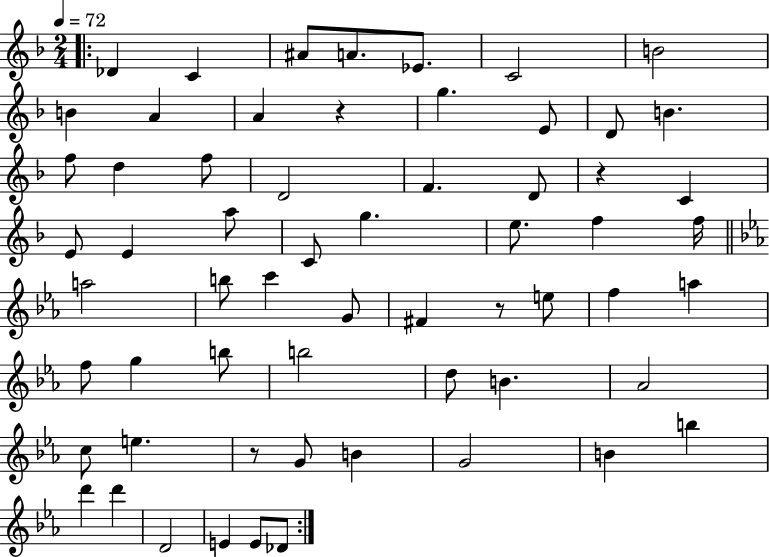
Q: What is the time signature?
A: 2/4